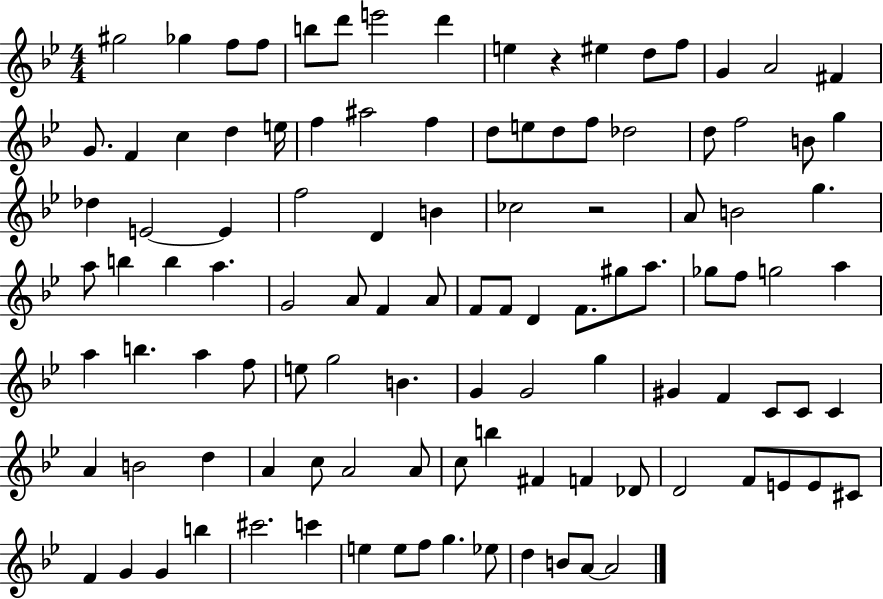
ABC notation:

X:1
T:
M:4/4
L:1/8
K:Bb
^g4 _g2 f f | =b d' =e'4 d'2 | =e2 z2 ^e2 d f | G2 A4 ^F2 |
G3/2 F2 c2 d2 =e/2 | f2 ^a4 f2 | d =e d f _d4 | d f4 =B g2 |
_d2 =E4- =E2 | f4 D2 =B2 | _c4 z4 | A =B4 g3 |
a =b2 =b2 a3 | G4 A F2 A | F F D2 F3/2 ^g a3/2 | _g f =g4 a2 |
a2 =b3 a2 f | =e g4 =B3 | G2 G4 g2 | ^G2 F2 C C C2 |
A2 =B4 d2 | A2 c A4 A | c =b2 ^F2 =F2 _D | D4 F =E =E ^C |
F2 G2 G2 =b2 | ^c'6 =c'2 | =e2 =e f g3 _e | d2 =B A- A4 |]